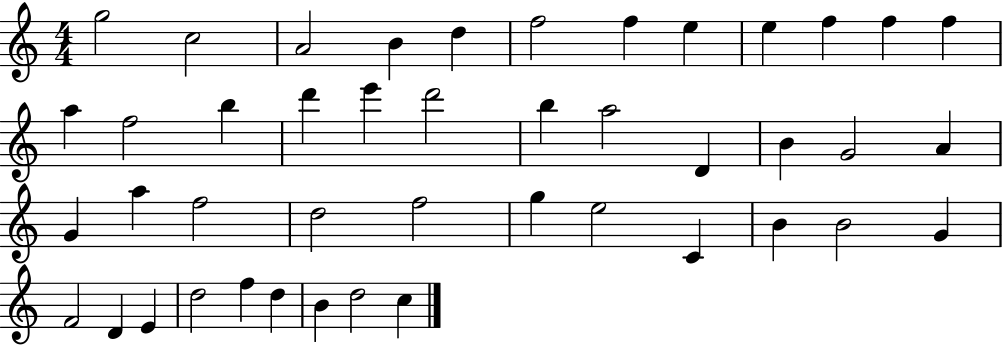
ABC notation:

X:1
T:
M:4/4
L:1/8
K:C
g4 c4 | A4 B2 d2 | f4 f2 e2 | e2 f2 f2 f2 |
a2 f4 b2 | d'2 e'2 d'4 | b2 a4 D2 | B2 G4 A2 |
G2 a2 f4 | d4 f4 | g2 e4 C2 | B2 B4 G2 |
F4 D2 E2 | d4 f2 d2 | B2 d4 c2 |]